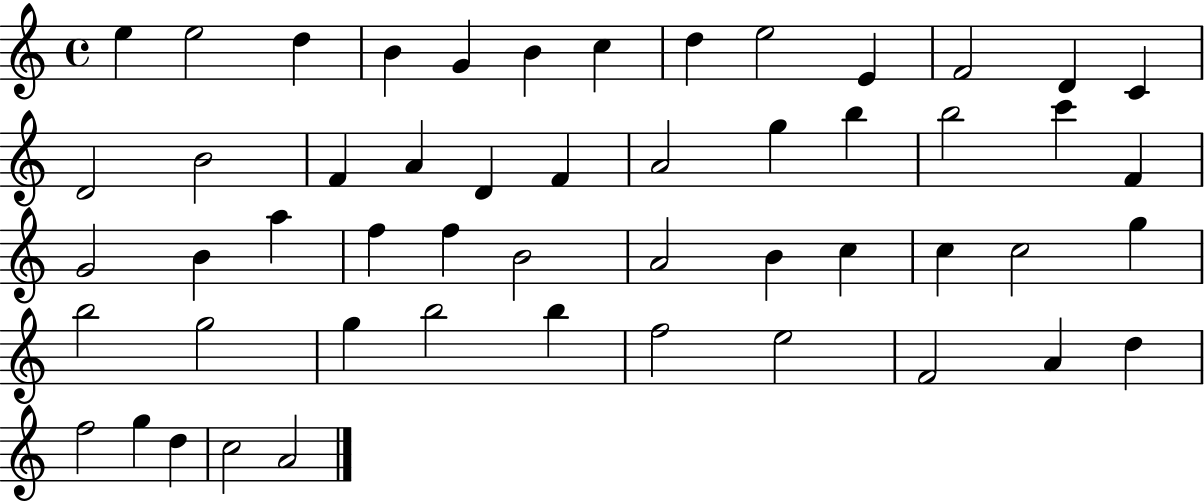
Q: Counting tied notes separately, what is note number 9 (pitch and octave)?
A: E5